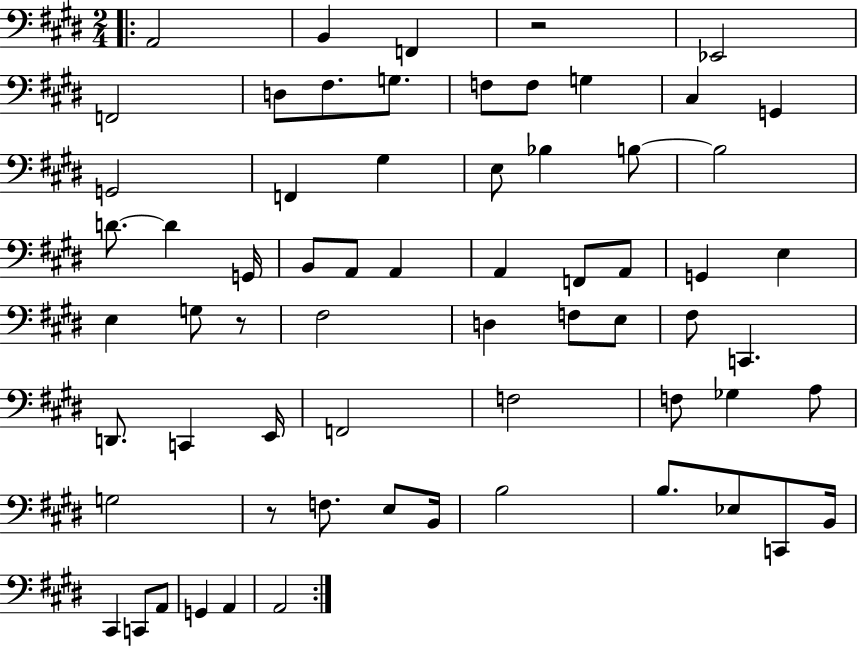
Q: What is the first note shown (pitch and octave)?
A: A2